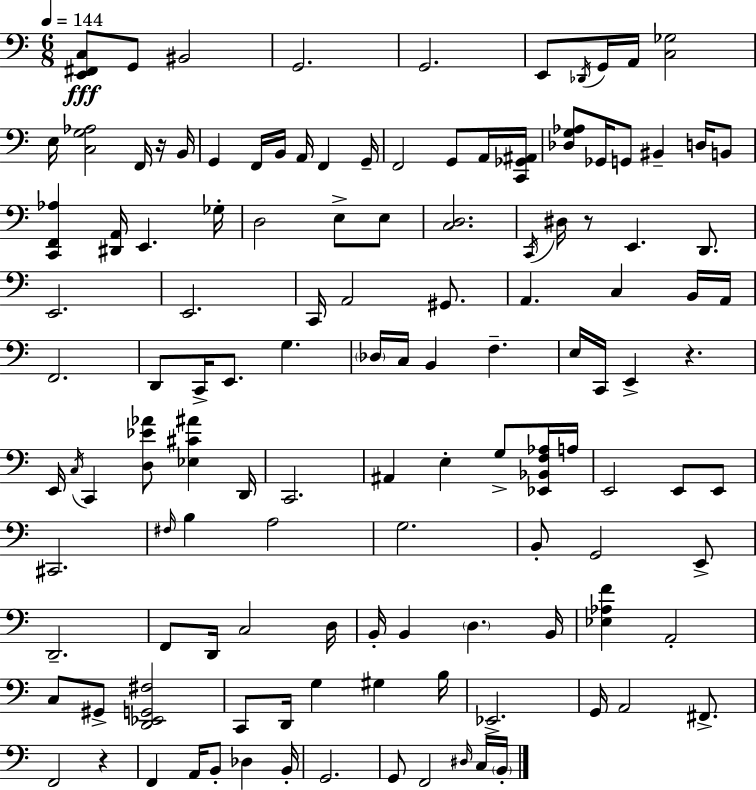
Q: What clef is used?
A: bass